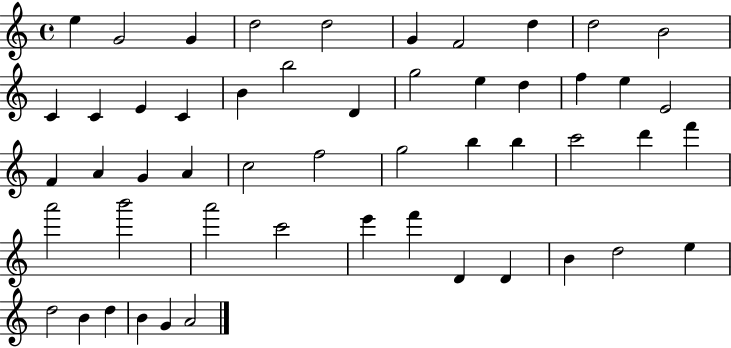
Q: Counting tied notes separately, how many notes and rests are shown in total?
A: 52